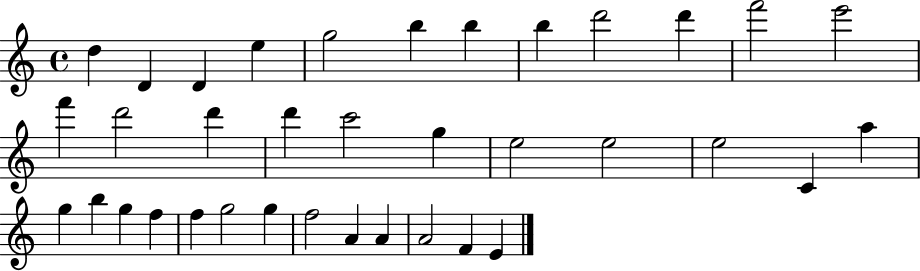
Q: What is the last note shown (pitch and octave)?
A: E4